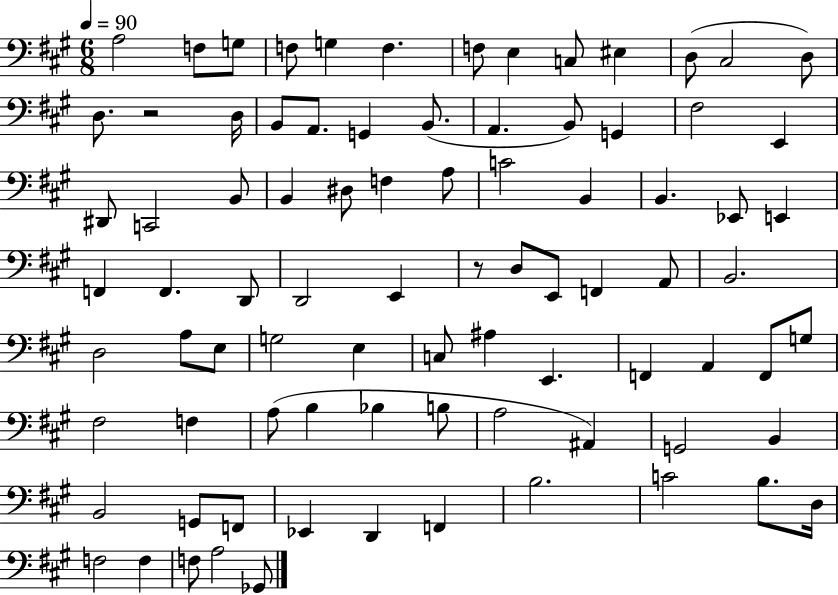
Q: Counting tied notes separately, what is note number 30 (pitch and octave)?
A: F3